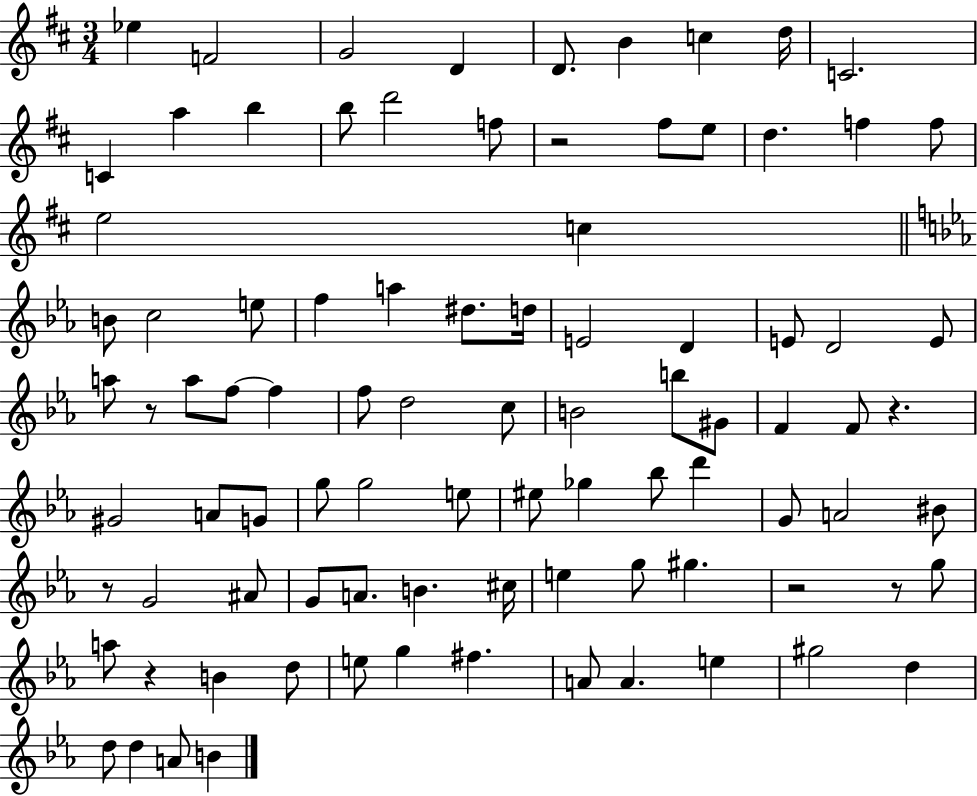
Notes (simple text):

Eb5/q F4/h G4/h D4/q D4/e. B4/q C5/q D5/s C4/h. C4/q A5/q B5/q B5/e D6/h F5/e R/h F#5/e E5/e D5/q. F5/q F5/e E5/h C5/q B4/e C5/h E5/e F5/q A5/q D#5/e. D5/s E4/h D4/q E4/e D4/h E4/e A5/e R/e A5/e F5/e F5/q F5/e D5/h C5/e B4/h B5/e G#4/e F4/q F4/e R/q. G#4/h A4/e G4/e G5/e G5/h E5/e E#5/e Gb5/q Bb5/e D6/q G4/e A4/h B#4/e R/e G4/h A#4/e G4/e A4/e. B4/q. C#5/s E5/q G5/e G#5/q. R/h R/e G5/e A5/e R/q B4/q D5/e E5/e G5/q F#5/q. A4/e A4/q. E5/q G#5/h D5/q D5/e D5/q A4/e B4/q